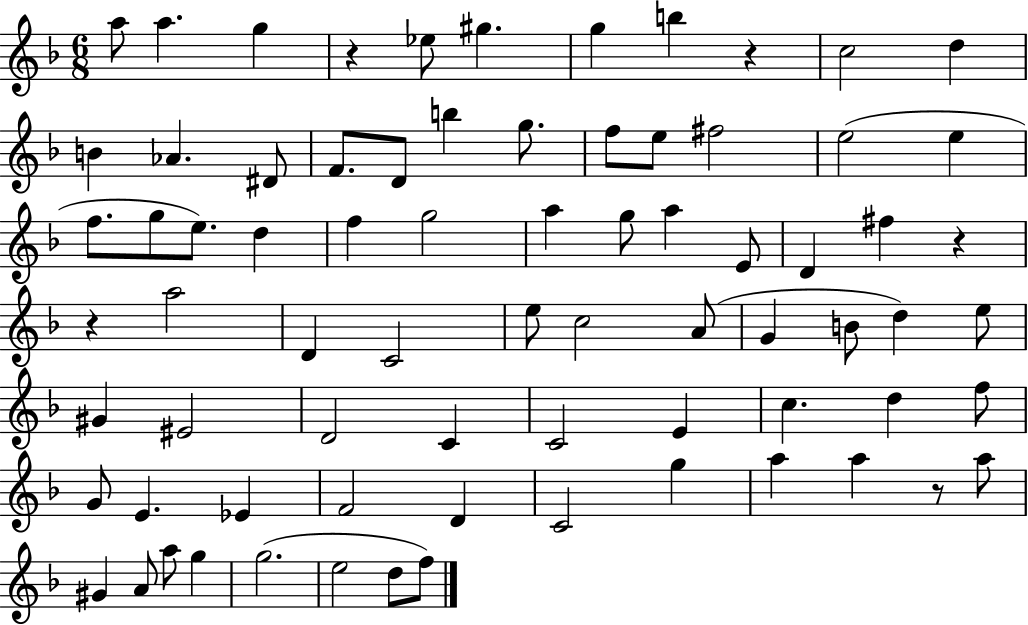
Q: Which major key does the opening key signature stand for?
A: F major